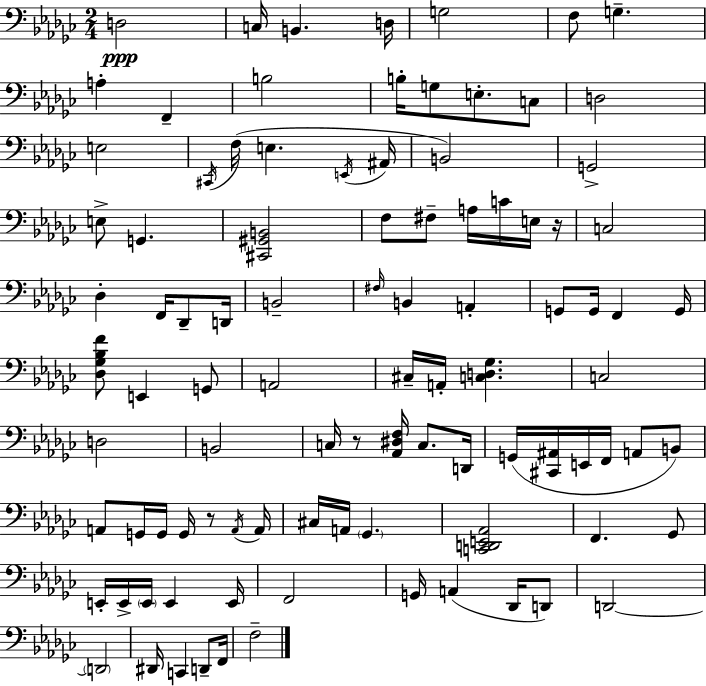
D3/h C3/s B2/q. D3/s G3/h F3/e G3/q. A3/q F2/q B3/h B3/s G3/e E3/e. C3/e D3/h E3/h {C#2/s} F3/s E3/q. {E2/s} A#2/s B2/h G2/h E3/e G2/q. [C#2,G#2,B2]/h F3/e F#3/e A3/s C4/s E3/s R/s C3/h Db3/q F2/s Db2/e D2/s B2/h {F#3/s} B2/q A2/q G2/e G2/s F2/q G2/s [Db3,Gb3,Bb3,F4]/e E2/q G2/e A2/h C#3/s A2/s [C3,D3,Gb3]/q. C3/h D3/h B2/h C3/s R/e [Ab2,D#3,F3]/s C3/e. D2/s G2/s [C#2,A#2]/s E2/s F2/s A2/e B2/e A2/e G2/s G2/s G2/s R/e {A2/s} A2/s C#3/s A2/s Gb2/q. [C2,D2,E2,Ab2]/h F2/q. Gb2/e E2/s E2/s E2/s E2/q E2/s F2/h G2/s A2/q Db2/s D2/e D2/h D2/h D#2/s C2/q D2/e F2/s F3/h